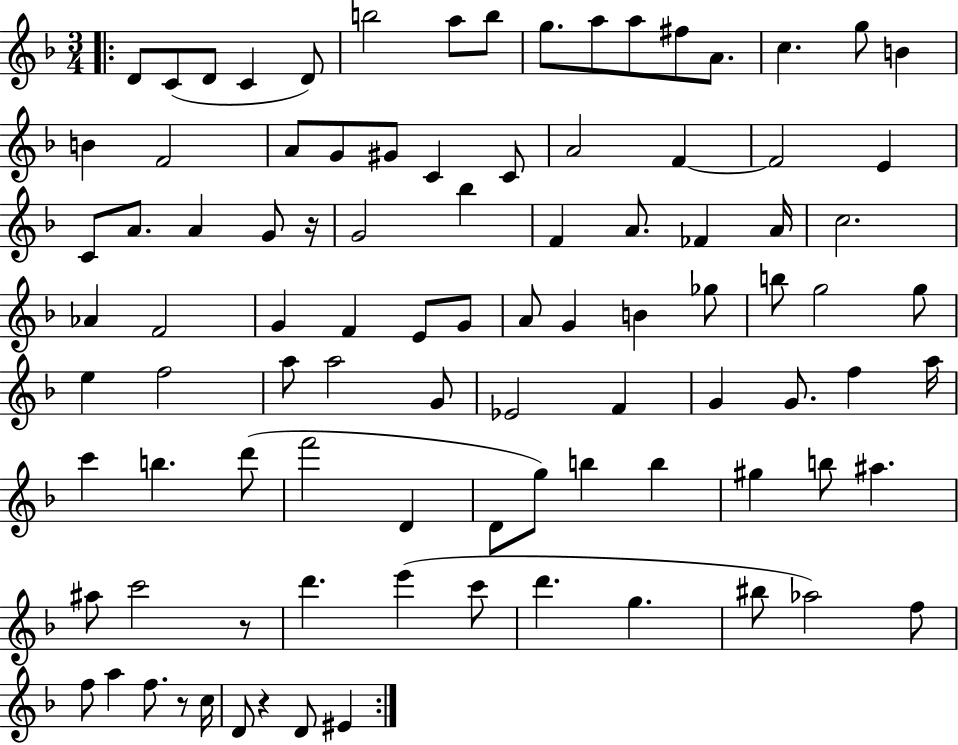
D4/e C4/e D4/e C4/q D4/e B5/h A5/e B5/e G5/e. A5/e A5/e F#5/e A4/e. C5/q. G5/e B4/q B4/q F4/h A4/e G4/e G#4/e C4/q C4/e A4/h F4/q F4/h E4/q C4/e A4/e. A4/q G4/e R/s G4/h Bb5/q F4/q A4/e. Fb4/q A4/s C5/h. Ab4/q F4/h G4/q F4/q E4/e G4/e A4/e G4/q B4/q Gb5/e B5/e G5/h G5/e E5/q F5/h A5/e A5/h G4/e Eb4/h F4/q G4/q G4/e. F5/q A5/s C6/q B5/q. D6/e F6/h D4/q D4/e G5/e B5/q B5/q G#5/q B5/e A#5/q. A#5/e C6/h R/e D6/q. E6/q C6/e D6/q. G5/q. B#5/e Ab5/h F5/e F5/e A5/q F5/e. R/e C5/s D4/e R/q D4/e E#4/q